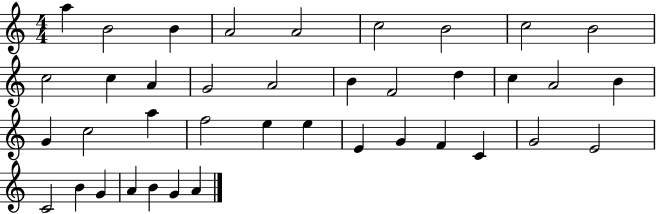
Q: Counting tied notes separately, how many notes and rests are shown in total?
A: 39